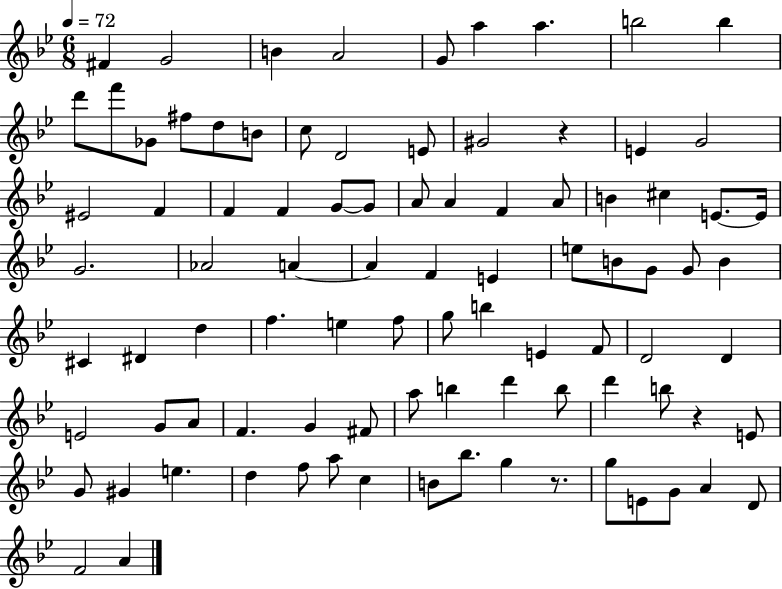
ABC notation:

X:1
T:
M:6/8
L:1/8
Q:1/4=72
K:Bb
^F2 G4 | =B2 A4 | G a2 a3 | =b4 =b2 |
d' f' _G ^f d =B | c D4 =E | ^G4 z2 | =E2 G4 |
^E4 F2 | F2 F2 G- G | A A2 F2 A | =B2 ^c2 =E3/2- =E/2 |
G6 | _A4 =A2- | A2 F2 =E2 | =e =B G G =B2 |
^C2 ^D2 =d2 | f3 =e2 f | g =b2 =E2 F | D4 D2 |
=E4 G A | F3 G2 ^F | a =b2 d'2 =b | d'2 =b z2 =E |
G ^G2 =e3 | d2 f a c2 | =B _b3/2 g2 z3/2 | g =E G A2 D |
F4 A2 |]